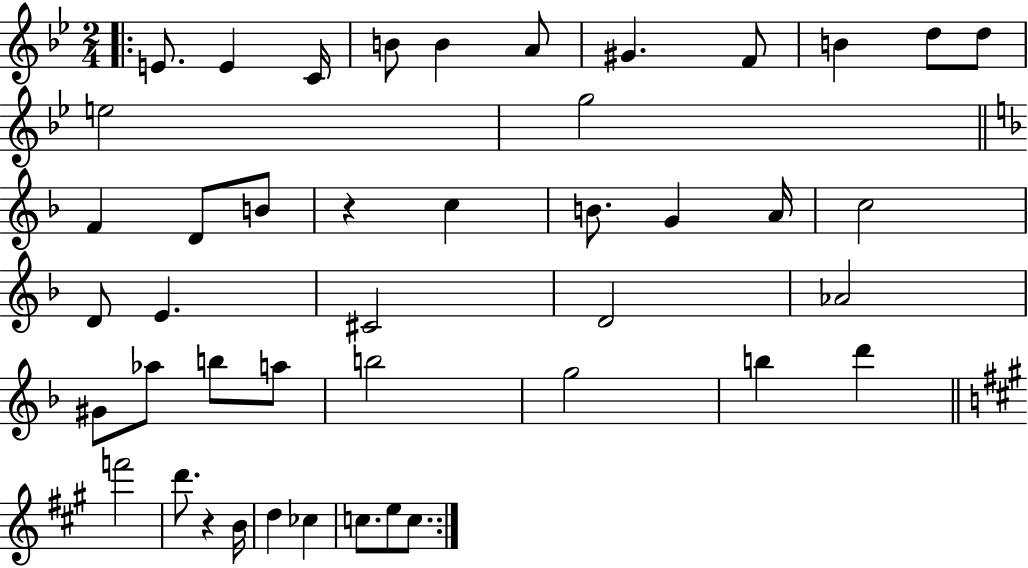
{
  \clef treble
  \numericTimeSignature
  \time 2/4
  \key bes \major
  \repeat volta 2 { \bar ".|:" e'8. e'4 c'16 | b'8 b'4 a'8 | gis'4. f'8 | b'4 d''8 d''8 | \break e''2 | g''2 | \bar "||" \break \key f \major f'4 d'8 b'8 | r4 c''4 | b'8. g'4 a'16 | c''2 | \break d'8 e'4. | cis'2 | d'2 | aes'2 | \break gis'8 aes''8 b''8 a''8 | b''2 | g''2 | b''4 d'''4 | \break \bar "||" \break \key a \major f'''2 | d'''8. r4 b'16 | d''4 ces''4 | c''8. e''8 c''8. | \break }
}